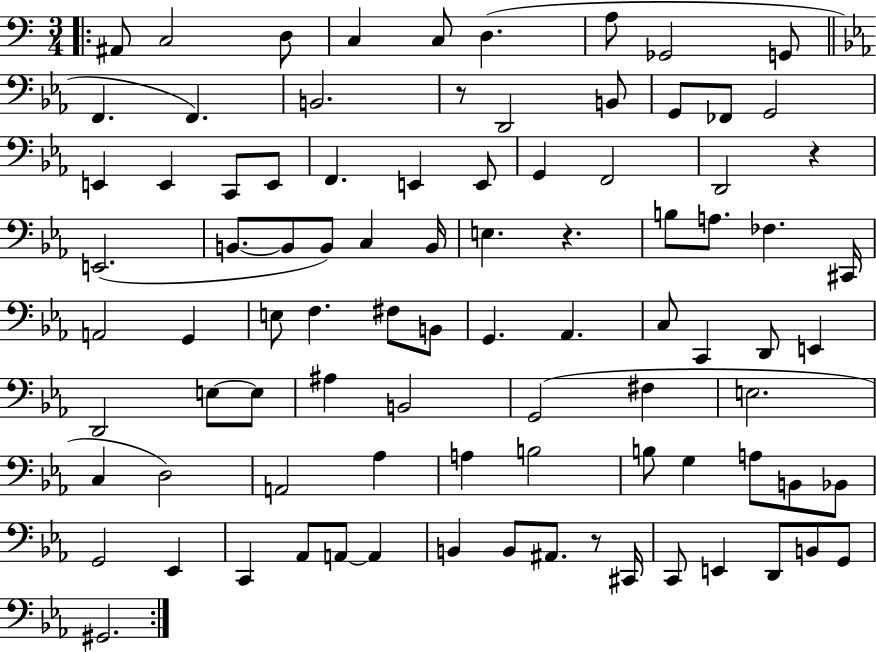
X:1
T:
M:3/4
L:1/8
K:C clef=bass
|: ^A,, C,4 D, | C,2 C, (D,3 | A, _G,,4 =G,, ||
K:Eb clef=bass
F,,3 F,,3) | =B,,6 | z D,,4 =B,, | G,, _F,, G,,4 |
=E,,2 =E,,2 C,, =E,, | F,,3 =E,,2 =E,, | G,,2 F,,4 | D,,4 z2 |
(=E,,6 | =B,,3/2- =B,, =B,,) C,2 =B,,/2 | =E,3 z3 | =B, =A,3/2 _F,3 ^C,,/2 |
=A,,4 G,,2 | =E, F,3 ^F, =B,, | G,,3 A,,3 | C, C,,2 D,, =E,,2 |
D,,4 =E,- =E, | ^A,2 =B,,4 | (G,,4 ^F,2 | =E,6 |
C,2 D,4) | =A,,4 _A,2 | =A,2 =B,4 | =B, G,2 =A, =B,, _B,, |
G,,4 E,,2 | C,,2 A,, =A,,- =A,,2 | =B,,2 =B,, ^A,,3/2 z ^C,,/2 | C,, =E,,2 D,, =B,, G,, |
^G,,6 :|